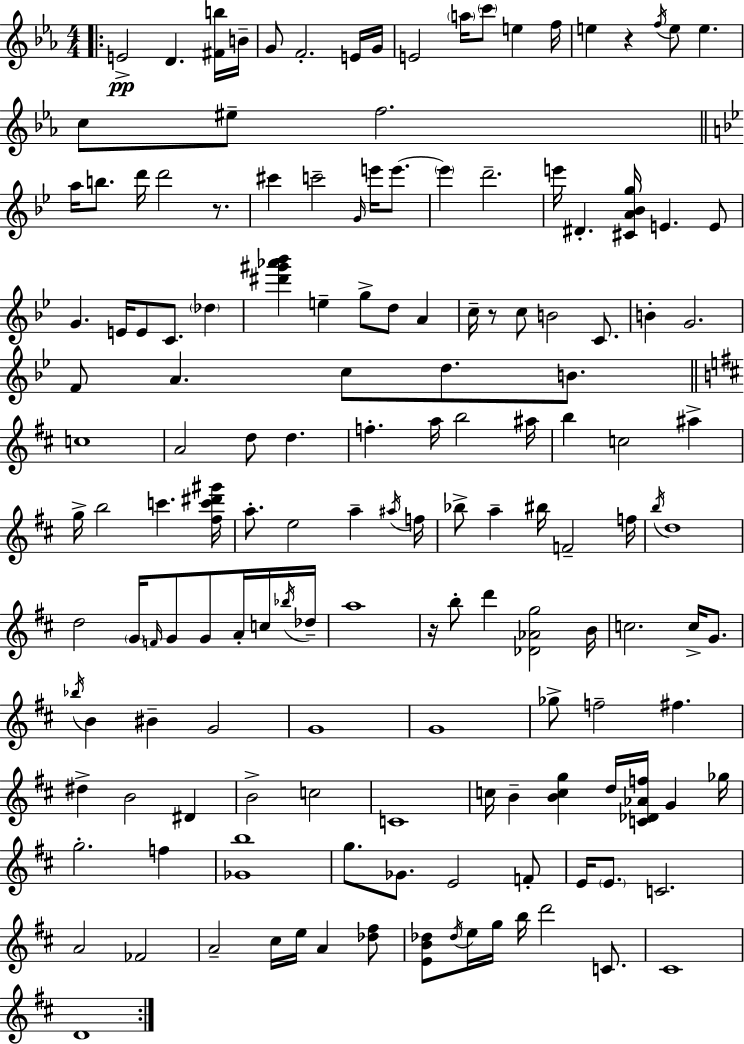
{
  \clef treble
  \numericTimeSignature
  \time 4/4
  \key ees \major
  \repeat volta 2 { \bar ".|:" e'2->\pp d'4. <fis' b''>16 b'16-- | g'8 f'2.-. e'16 g'16 | e'2 \parenthesize a''16 \parenthesize c'''8 e''4 f''16 | e''4 r4 \acciaccatura { f''16 } e''8 e''4. | \break c''8 eis''8-- f''2. | \bar "||" \break \key bes \major a''16 b''8. d'''16 d'''2 r8. | cis'''4 c'''2-- \grace { g'16 } e'''16 e'''8.~ | \parenthesize e'''4 d'''2.-- | e'''16 dis'4.-. <cis' a' bes' g''>16 e'4. e'8 | \break g'4. e'16 e'8 c'8. \parenthesize des''4 | <dis''' gis''' aes''' bes'''>4 e''4-- g''8-> d''8 a'4 | c''16-- r8 c''8 b'2 c'8. | b'4-. g'2. | \break f'8 a'4. c''8 d''8. b'8. | \bar "||" \break \key d \major c''1 | a'2 d''8 d''4. | f''4.-. a''16 b''2 ais''16 | b''4 c''2 ais''4-> | \break g''16-> b''2 c'''4. <fis'' c''' dis''' gis'''>16 | a''8.-. e''2 a''4-- \acciaccatura { ais''16 } f''16 | bes''8-> a''4-- bis''16 f'2-- f''16 | \acciaccatura { b''16 } d''1 | \break d''2 \parenthesize g'16 \grace { f'16 } g'8 g'8 a'16-. c''16 \acciaccatura { bes''16 } des''16-- | a''1 | r16 b''8-. d'''4 <des' aes' g''>2 b'16 | c''2. c''16-> g'8. | \break \acciaccatura { bes''16 } b'4 bis'4-- g'2 | g'1 | g'1 | ges''8-> f''2-- fis''4. | \break dis''4-> b'2 dis'4 | b'2-> c''2 | c'1 | c''16 b'4-- <b' c'' g''>4 d''16 <c' des' aes' f''>16 g'4 ges''16 | \break g''2.-. f''4 | <ges' b''>1 | g''8. ges'8. e'2 f'8-. | e'16 \parenthesize e'8. c'2. | \break a'2 fes'2 | a'2-- cis''16 e''16 a'4 <des'' fis''>8 | <e' b' des''>8 \acciaccatura { des''16 } e''16 g''16 b''16 d'''2 c'8. | cis'1 | \break d'1 | }
}